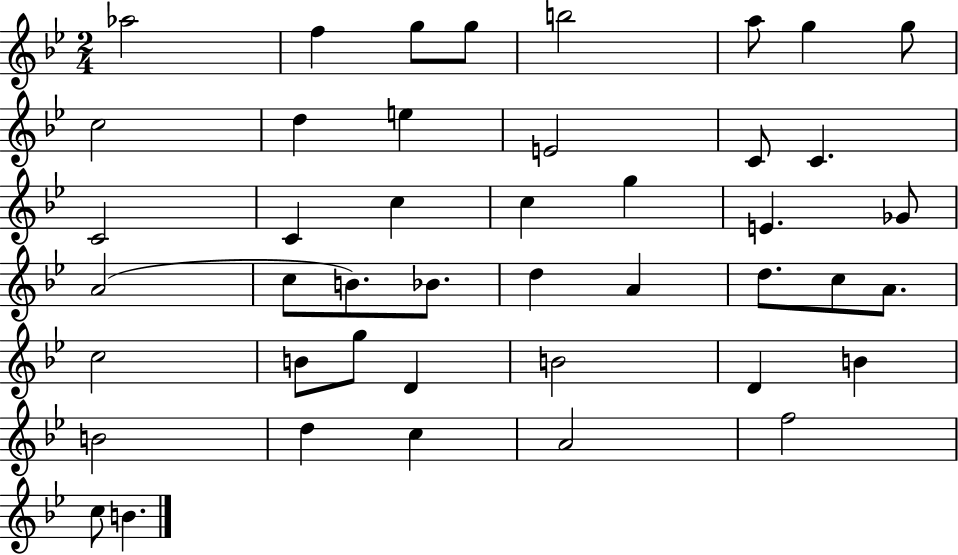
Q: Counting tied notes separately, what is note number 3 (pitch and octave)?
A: G5